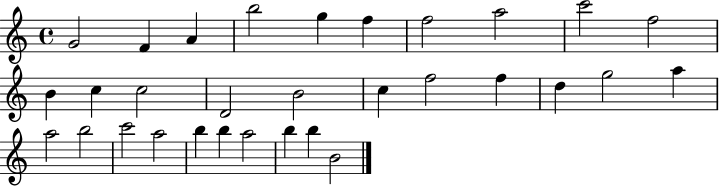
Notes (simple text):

G4/h F4/q A4/q B5/h G5/q F5/q F5/h A5/h C6/h F5/h B4/q C5/q C5/h D4/h B4/h C5/q F5/h F5/q D5/q G5/h A5/q A5/h B5/h C6/h A5/h B5/q B5/q A5/h B5/q B5/q B4/h